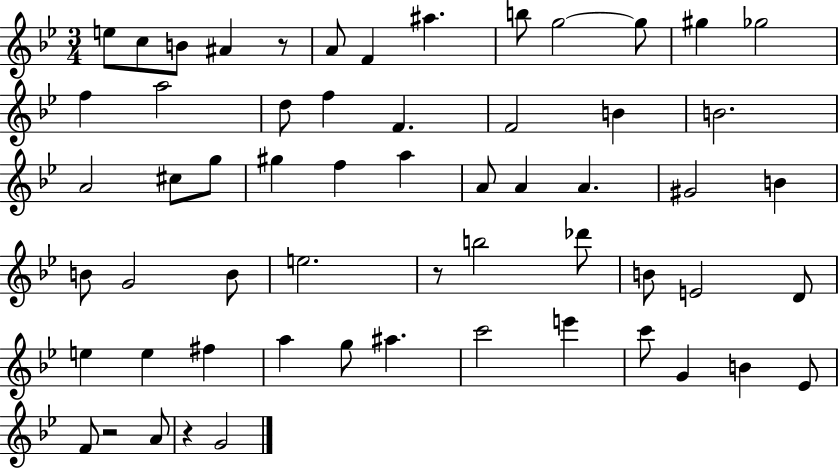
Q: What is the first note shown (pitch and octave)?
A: E5